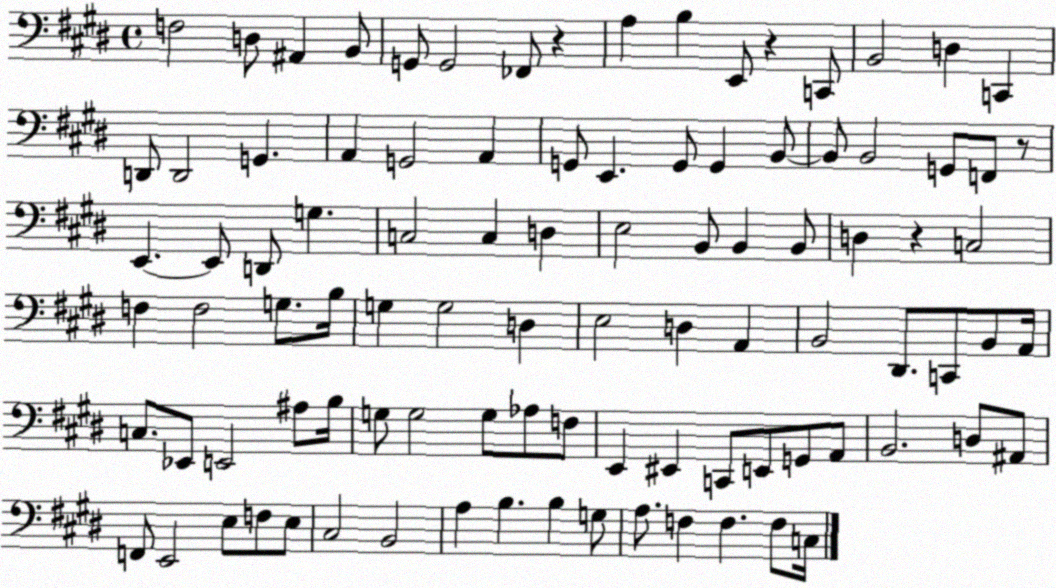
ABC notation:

X:1
T:
M:C
L:1/8
K:E clef=bass
=F,4 =D, ^A,,2 B,, | =G,, =G,,4 _F,, z2 | A,2 B,2 E,, z2 =C,, | B,,4 =D,2 =C,,2 |
=D,, =D,,4 =G,,3 | A,,2 =G,,4 A,,2 | =G,, E,,3 =G,, =G,,2 B,,- | B,, B,,4 =G,, =F,, z |
E,,3- E,, =D,, =G,3 | =C,4 =C,2 =D,2 | E,4 B,, B,,2 B,, | =D,2 z2 =C,4 |
=F,2 =F,4 =G,3/2 B,/2 | =G,2 =G,4 =D,2 | E,4 =D,2 A,,2 | B,,4 D,,3/2 =C,, B,, A,,/2 |
=C,3/2 _E,, =E,,4 ^A, B,/2 | =G, =G,4 =G, _A, =F, | E,,2 ^E,,2 =C,, =E,, =G,, A,, | B,,6 =D, ^A,, |
=F,, E,,4 E, =F, E, | C,4 B,,4 | A,2 B,3 B,2 =G, | A,3/2 =F,2 =F,3 =F, =C,/2 |]